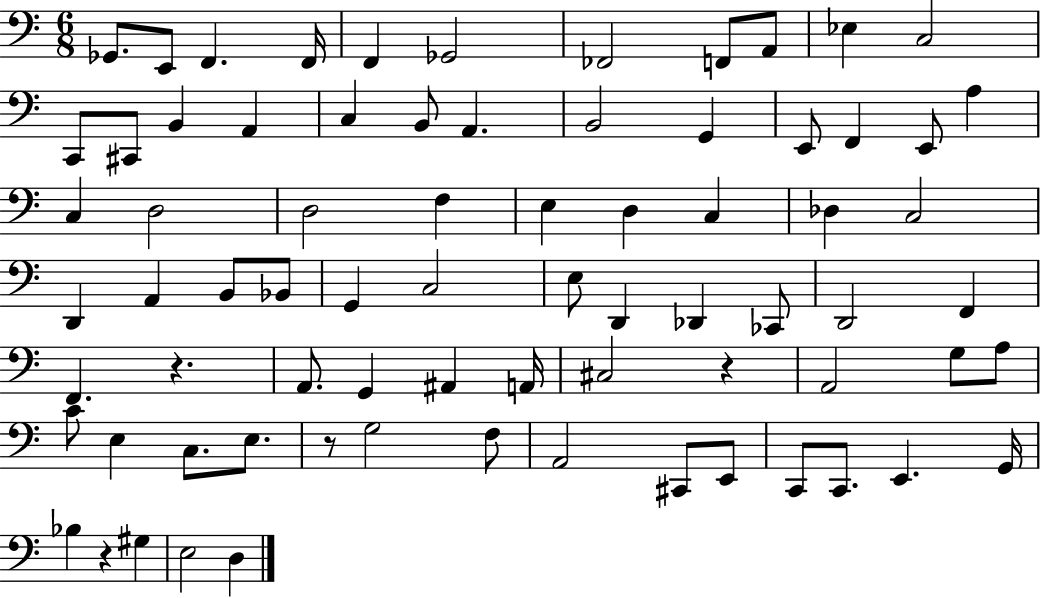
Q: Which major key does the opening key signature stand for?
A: C major